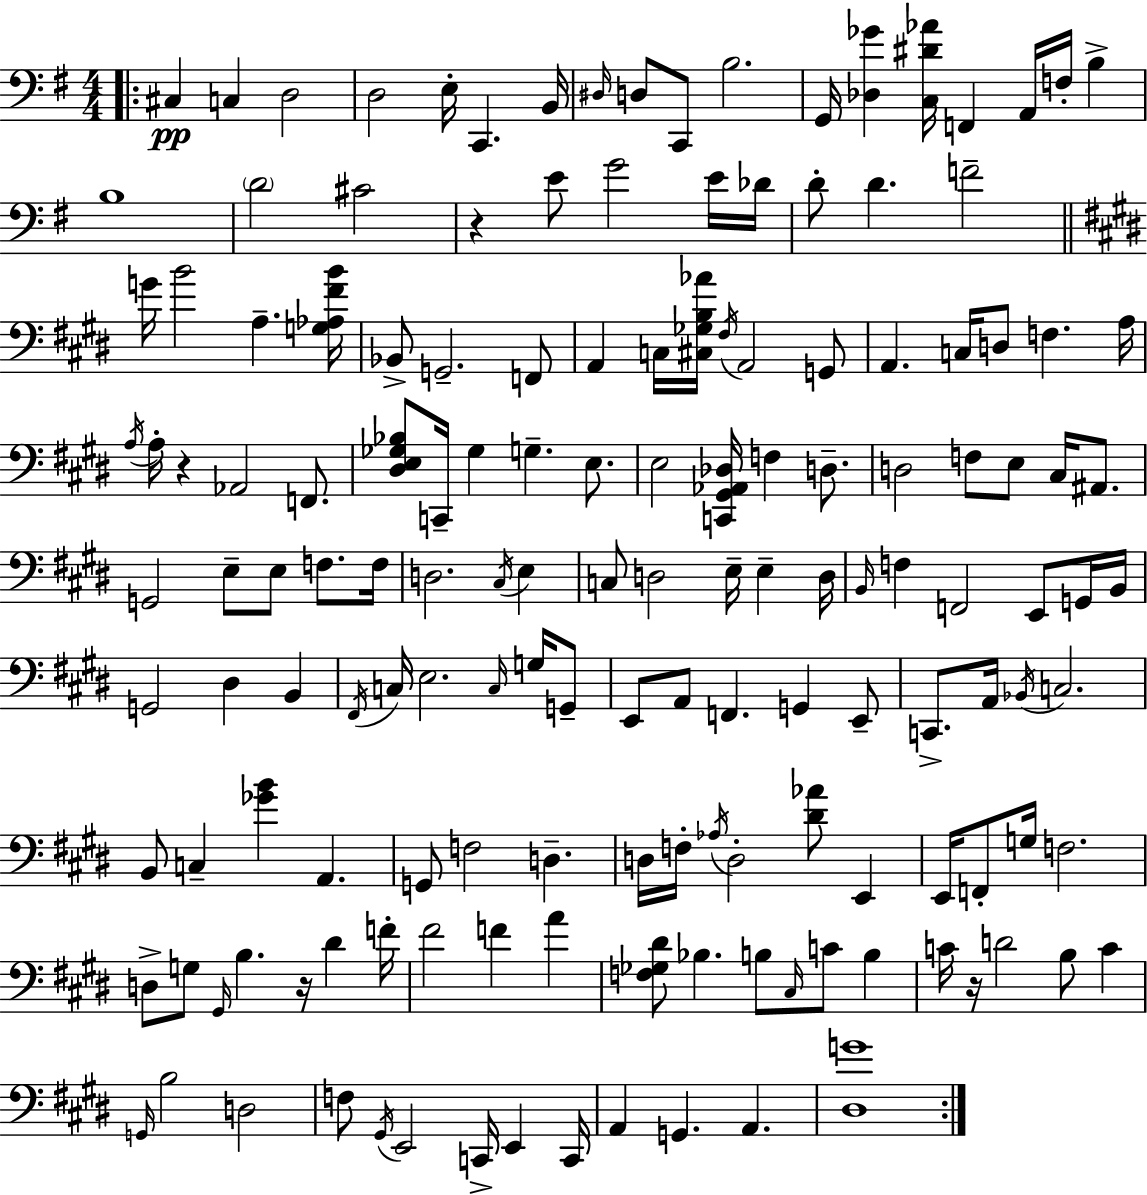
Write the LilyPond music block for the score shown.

{
  \clef bass
  \numericTimeSignature
  \time 4/4
  \key g \major
  \repeat volta 2 { \bar ".|:" cis4\pp c4 d2 | d2 e16-. c,4. b,16 | \grace { dis16 } d8 c,8 b2. | g,16 <des ges'>4 <c dis' aes'>16 f,4 a,16 f16-. b4-> | \break b1 | \parenthesize d'2 cis'2 | r4 e'8 g'2 e'16 des'16 | d'8-. d'4. f'2-- | \break \bar "||" \break \key e \major g'16 b'2 a4.-- <g aes fis' b'>16 | bes,8-> g,2.-- f,8 | a,4 c16 <cis ges b aes'>16 \acciaccatura { fis16 } a,2 g,8 | a,4. c16 d8 f4. a16 | \break \acciaccatura { a16 } a16-. r4 aes,2 f,8. | <dis e ges bes>8 c,16-- ges4 g4.-- e8. | e2 <c, gis, aes, des>16 f4 d8.-- | d2 f8 e8 cis16 ais,8. | \break g,2 e8-- e8 f8. f16 | d2. \acciaccatura { cis16 } e4 | c8 d2 e16-- e4-- d16 | \grace { b,16 } f4 f,2 e,8 g,16 b,16 | \break g,2 dis4 b,4 | \acciaccatura { fis,16 } c16 e2. \grace { c16 } g16 g,8-- | e,8 a,8 f,4. g,4 e,8-- | c,8.-> a,16 \acciaccatura { bes,16 } c2. | \break b,8 c4-- <ges' b'>4 a,4. | g,8 f2 d4.-- | d16 f16-. \acciaccatura { aes16 } d2-. <dis' aes'>8 e,4 | e,16 f,8-. g16 f2. | \break d8-> g8 \grace { gis,16 } b4. r16 dis'4 f'16-. | fis'2 f'4 a'4 | <f ges dis'>8 bes4. b8 \grace { cis16 } c'8 b4 | c'16 r16 d'2 b8 c'4 | \break \grace { g,16 } b2 d2 | f8 \acciaccatura { gis,16 } e,2 c,16-> e,4 c,16 | a,4 g,4. a,4. | <dis g'>1 | \break }
}